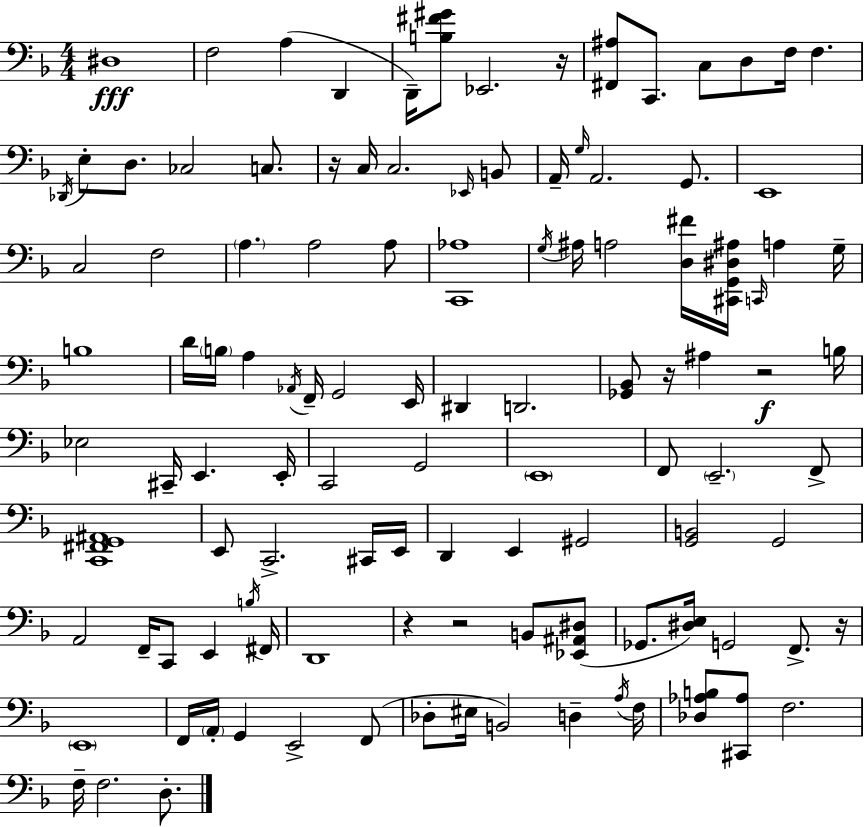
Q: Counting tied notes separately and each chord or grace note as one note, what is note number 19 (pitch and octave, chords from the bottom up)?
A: C3